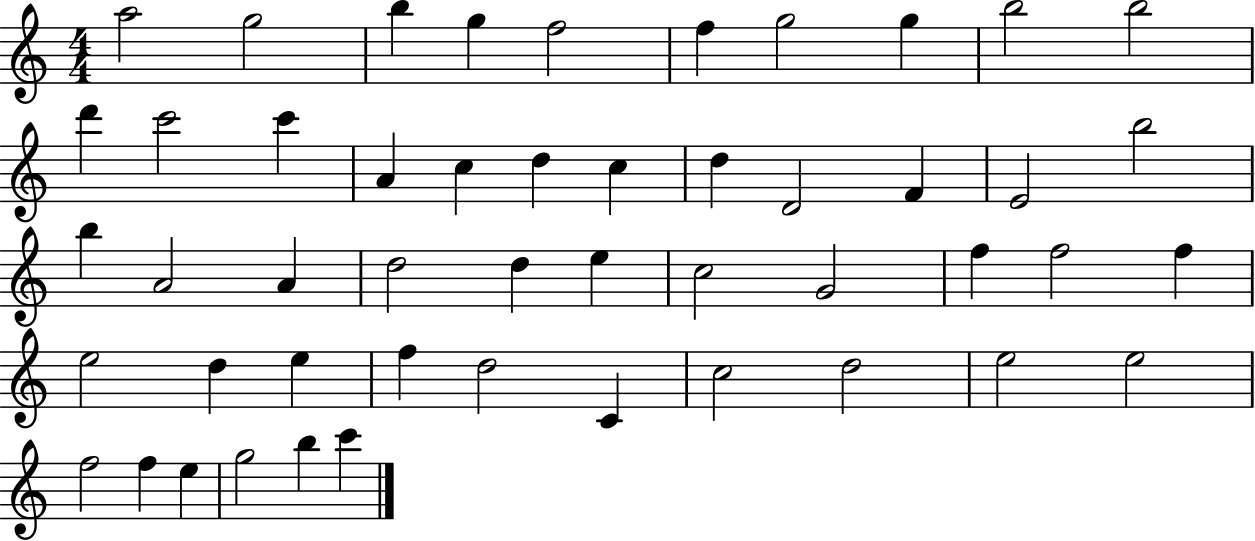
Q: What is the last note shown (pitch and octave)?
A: C6